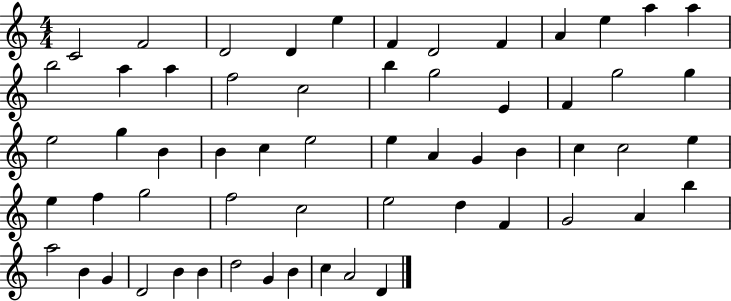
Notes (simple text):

C4/h F4/h D4/h D4/q E5/q F4/q D4/h F4/q A4/q E5/q A5/q A5/q B5/h A5/q A5/q F5/h C5/h B5/q G5/h E4/q F4/q G5/h G5/q E5/h G5/q B4/q B4/q C5/q E5/h E5/q A4/q G4/q B4/q C5/q C5/h E5/q E5/q F5/q G5/h F5/h C5/h E5/h D5/q F4/q G4/h A4/q B5/q A5/h B4/q G4/q D4/h B4/q B4/q D5/h G4/q B4/q C5/q A4/h D4/q